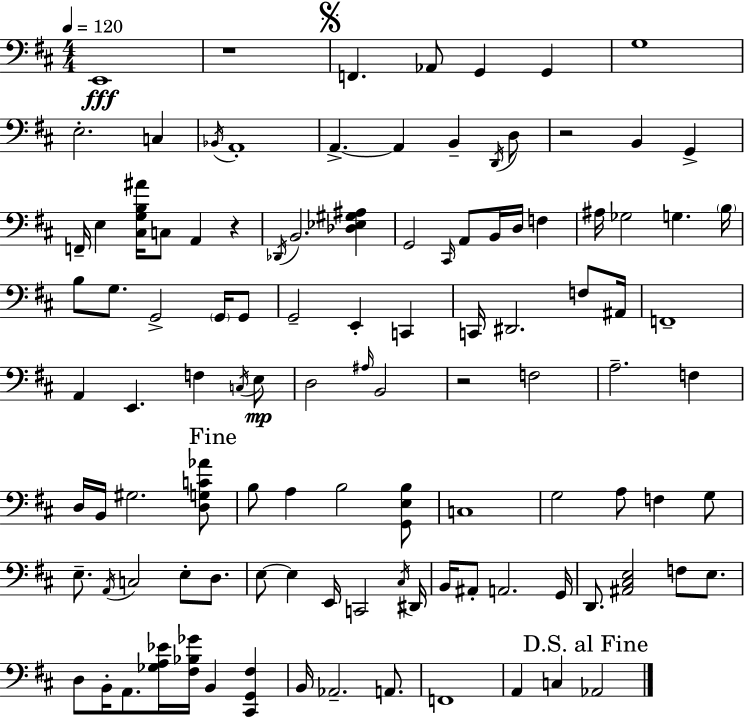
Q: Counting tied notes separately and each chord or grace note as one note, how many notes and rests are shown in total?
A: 109